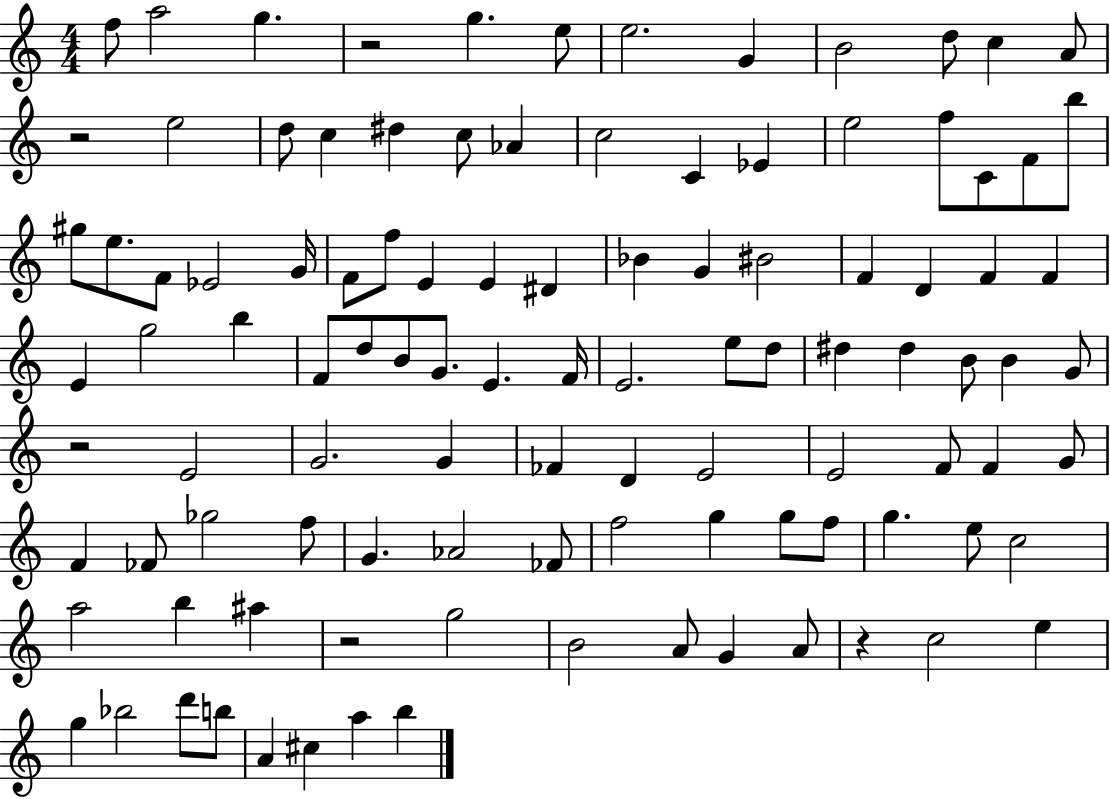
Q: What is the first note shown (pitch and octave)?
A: F5